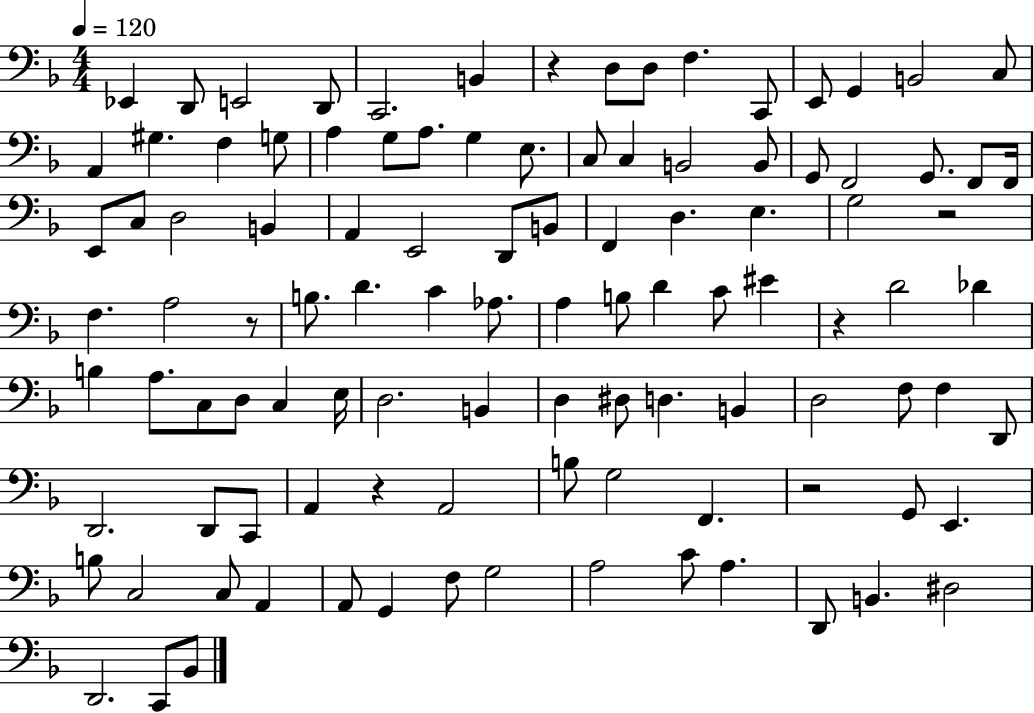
{
  \clef bass
  \numericTimeSignature
  \time 4/4
  \key f \major
  \tempo 4 = 120
  ees,4 d,8 e,2 d,8 | c,2. b,4 | r4 d8 d8 f4. c,8 | e,8 g,4 b,2 c8 | \break a,4 gis4. f4 g8 | a4 g8 a8. g4 e8. | c8 c4 b,2 b,8 | g,8 f,2 g,8. f,8 f,16 | \break e,8 c8 d2 b,4 | a,4 e,2 d,8 b,8 | f,4 d4. e4. | g2 r2 | \break f4. a2 r8 | b8. d'4. c'4 aes8. | a4 b8 d'4 c'8 eis'4 | r4 d'2 des'4 | \break b4 a8. c8 d8 c4 e16 | d2. b,4 | d4 dis8 d4. b,4 | d2 f8 f4 d,8 | \break d,2. d,8 c,8 | a,4 r4 a,2 | b8 g2 f,4. | r2 g,8 e,4. | \break b8 c2 c8 a,4 | a,8 g,4 f8 g2 | a2 c'8 a4. | d,8 b,4. dis2 | \break d,2. c,8 bes,8 | \bar "|."
}